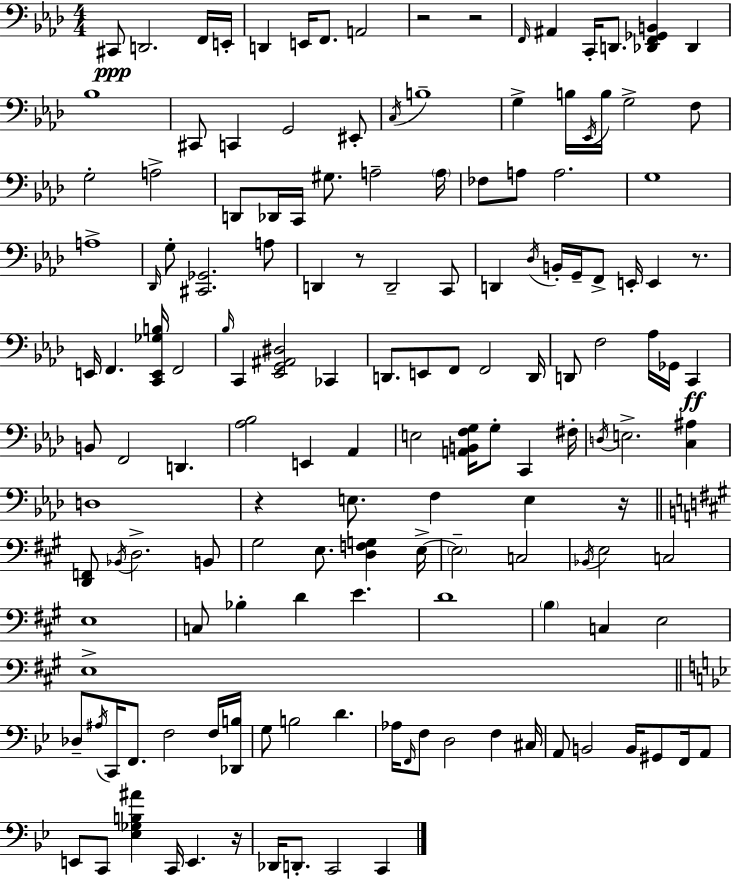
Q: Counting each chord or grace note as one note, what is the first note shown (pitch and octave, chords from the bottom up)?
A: C#2